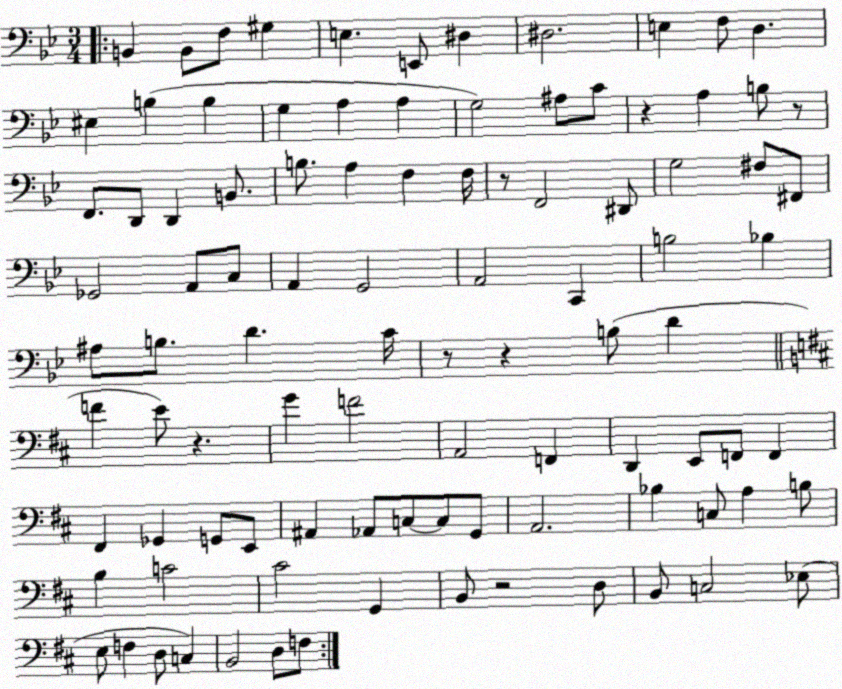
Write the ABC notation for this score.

X:1
T:
M:3/4
L:1/8
K:Bb clef=bass
|: =B,,2 =B,, F, ^G,2 | =E,3 =E,, ^D,2 | ^D,6 | =E,2 F, D,3 |
^E,2 (=B,2 =B,2 | G,2 A,2 A,2 | G,4) ^A, C | z2 A,2 =B, z |
F,,3/2 D,, D,,2 =B,,3/2 | =B,3/2 A,2 F,2 F,/2 | z F,,4 ^D,, | G,4 ^F, ^F,, |
_G,,4 A,, C, | A,,2 G,,4 | A,,4 C,,2 | =B,4 _B,2 |
^A, =B,3/2 D3 C/2 | z z2 (=B, D2 ||
K:D clef=bass
=F2 E) z3 | G2 =F4 | A,,4 =F,,2 | D,,2 E,, =F,, =F,,2 |
F,,2 _G,,2 =G,, E,, | ^A,,2 _A,, =C,- =C, G,, | A,,6 | _B,2 =C, A,2 =B, |
B,2 =C4 | C4 G,,2 | B,, z4 D, | B,, =C,4 (_E, |
E, =F,2 D, =C,2) | B,,4 D, =F, :|